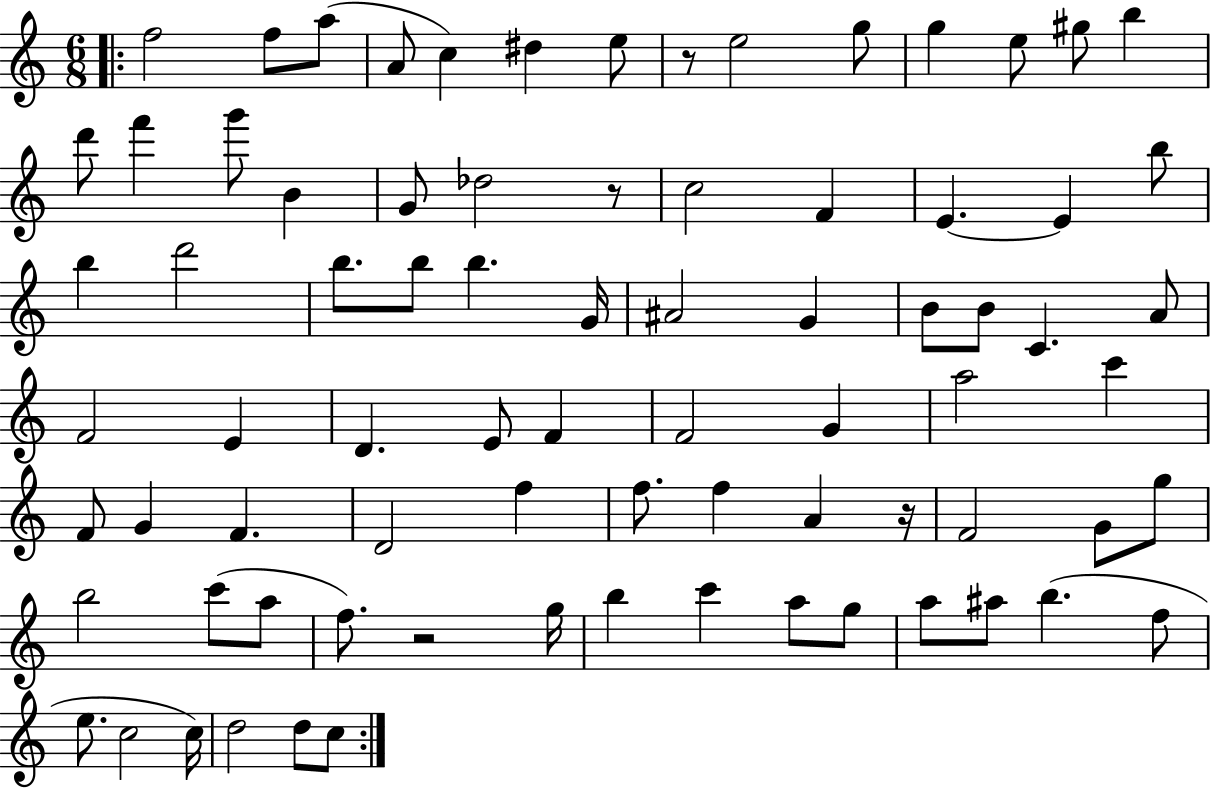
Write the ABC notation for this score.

X:1
T:
M:6/8
L:1/8
K:C
|: f4 f (a | A c2) ^d2 e | z e4 g | g2 e ^g b2 |
d' f'2 g' B2 | G _d4 z | c4 F2 | E3- E2 b |
b2 d'4 | b3/2 b b3 G/2 | ^A4 G2 | B B C3 A |
F4 E2 | D3 E F2 | F4 G2 | a4 c'2 |
F G2 F3 | D4 f2 | f3/2 f2 A2 z/2 | F4 G g |
b4 (c' a | f3/2) z4 g/2 | b2 c'2 a g | a ^a (b3 f |
e3/2 c4 c/2) | d4 d c :|